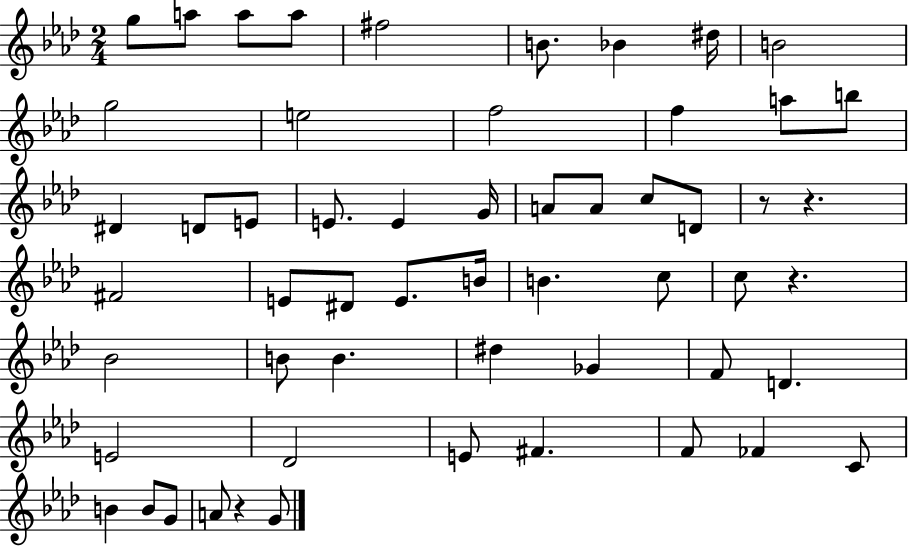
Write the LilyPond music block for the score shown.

{
  \clef treble
  \numericTimeSignature
  \time 2/4
  \key aes \major
  g''8 a''8 a''8 a''8 | fis''2 | b'8. bes'4 dis''16 | b'2 | \break g''2 | e''2 | f''2 | f''4 a''8 b''8 | \break dis'4 d'8 e'8 | e'8. e'4 g'16 | a'8 a'8 c''8 d'8 | r8 r4. | \break fis'2 | e'8 dis'8 e'8. b'16 | b'4. c''8 | c''8 r4. | \break bes'2 | b'8 b'4. | dis''4 ges'4 | f'8 d'4. | \break e'2 | des'2 | e'8 fis'4. | f'8 fes'4 c'8 | \break b'4 b'8 g'8 | a'8 r4 g'8 | \bar "|."
}